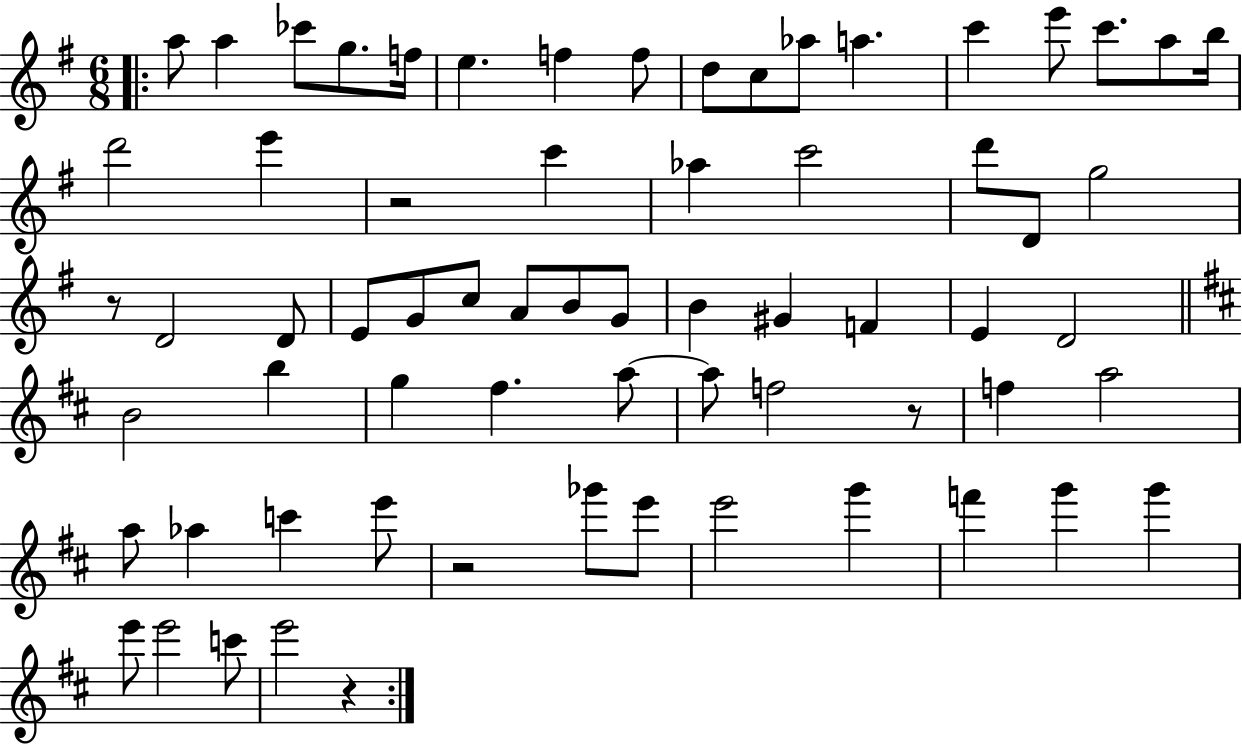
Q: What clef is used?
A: treble